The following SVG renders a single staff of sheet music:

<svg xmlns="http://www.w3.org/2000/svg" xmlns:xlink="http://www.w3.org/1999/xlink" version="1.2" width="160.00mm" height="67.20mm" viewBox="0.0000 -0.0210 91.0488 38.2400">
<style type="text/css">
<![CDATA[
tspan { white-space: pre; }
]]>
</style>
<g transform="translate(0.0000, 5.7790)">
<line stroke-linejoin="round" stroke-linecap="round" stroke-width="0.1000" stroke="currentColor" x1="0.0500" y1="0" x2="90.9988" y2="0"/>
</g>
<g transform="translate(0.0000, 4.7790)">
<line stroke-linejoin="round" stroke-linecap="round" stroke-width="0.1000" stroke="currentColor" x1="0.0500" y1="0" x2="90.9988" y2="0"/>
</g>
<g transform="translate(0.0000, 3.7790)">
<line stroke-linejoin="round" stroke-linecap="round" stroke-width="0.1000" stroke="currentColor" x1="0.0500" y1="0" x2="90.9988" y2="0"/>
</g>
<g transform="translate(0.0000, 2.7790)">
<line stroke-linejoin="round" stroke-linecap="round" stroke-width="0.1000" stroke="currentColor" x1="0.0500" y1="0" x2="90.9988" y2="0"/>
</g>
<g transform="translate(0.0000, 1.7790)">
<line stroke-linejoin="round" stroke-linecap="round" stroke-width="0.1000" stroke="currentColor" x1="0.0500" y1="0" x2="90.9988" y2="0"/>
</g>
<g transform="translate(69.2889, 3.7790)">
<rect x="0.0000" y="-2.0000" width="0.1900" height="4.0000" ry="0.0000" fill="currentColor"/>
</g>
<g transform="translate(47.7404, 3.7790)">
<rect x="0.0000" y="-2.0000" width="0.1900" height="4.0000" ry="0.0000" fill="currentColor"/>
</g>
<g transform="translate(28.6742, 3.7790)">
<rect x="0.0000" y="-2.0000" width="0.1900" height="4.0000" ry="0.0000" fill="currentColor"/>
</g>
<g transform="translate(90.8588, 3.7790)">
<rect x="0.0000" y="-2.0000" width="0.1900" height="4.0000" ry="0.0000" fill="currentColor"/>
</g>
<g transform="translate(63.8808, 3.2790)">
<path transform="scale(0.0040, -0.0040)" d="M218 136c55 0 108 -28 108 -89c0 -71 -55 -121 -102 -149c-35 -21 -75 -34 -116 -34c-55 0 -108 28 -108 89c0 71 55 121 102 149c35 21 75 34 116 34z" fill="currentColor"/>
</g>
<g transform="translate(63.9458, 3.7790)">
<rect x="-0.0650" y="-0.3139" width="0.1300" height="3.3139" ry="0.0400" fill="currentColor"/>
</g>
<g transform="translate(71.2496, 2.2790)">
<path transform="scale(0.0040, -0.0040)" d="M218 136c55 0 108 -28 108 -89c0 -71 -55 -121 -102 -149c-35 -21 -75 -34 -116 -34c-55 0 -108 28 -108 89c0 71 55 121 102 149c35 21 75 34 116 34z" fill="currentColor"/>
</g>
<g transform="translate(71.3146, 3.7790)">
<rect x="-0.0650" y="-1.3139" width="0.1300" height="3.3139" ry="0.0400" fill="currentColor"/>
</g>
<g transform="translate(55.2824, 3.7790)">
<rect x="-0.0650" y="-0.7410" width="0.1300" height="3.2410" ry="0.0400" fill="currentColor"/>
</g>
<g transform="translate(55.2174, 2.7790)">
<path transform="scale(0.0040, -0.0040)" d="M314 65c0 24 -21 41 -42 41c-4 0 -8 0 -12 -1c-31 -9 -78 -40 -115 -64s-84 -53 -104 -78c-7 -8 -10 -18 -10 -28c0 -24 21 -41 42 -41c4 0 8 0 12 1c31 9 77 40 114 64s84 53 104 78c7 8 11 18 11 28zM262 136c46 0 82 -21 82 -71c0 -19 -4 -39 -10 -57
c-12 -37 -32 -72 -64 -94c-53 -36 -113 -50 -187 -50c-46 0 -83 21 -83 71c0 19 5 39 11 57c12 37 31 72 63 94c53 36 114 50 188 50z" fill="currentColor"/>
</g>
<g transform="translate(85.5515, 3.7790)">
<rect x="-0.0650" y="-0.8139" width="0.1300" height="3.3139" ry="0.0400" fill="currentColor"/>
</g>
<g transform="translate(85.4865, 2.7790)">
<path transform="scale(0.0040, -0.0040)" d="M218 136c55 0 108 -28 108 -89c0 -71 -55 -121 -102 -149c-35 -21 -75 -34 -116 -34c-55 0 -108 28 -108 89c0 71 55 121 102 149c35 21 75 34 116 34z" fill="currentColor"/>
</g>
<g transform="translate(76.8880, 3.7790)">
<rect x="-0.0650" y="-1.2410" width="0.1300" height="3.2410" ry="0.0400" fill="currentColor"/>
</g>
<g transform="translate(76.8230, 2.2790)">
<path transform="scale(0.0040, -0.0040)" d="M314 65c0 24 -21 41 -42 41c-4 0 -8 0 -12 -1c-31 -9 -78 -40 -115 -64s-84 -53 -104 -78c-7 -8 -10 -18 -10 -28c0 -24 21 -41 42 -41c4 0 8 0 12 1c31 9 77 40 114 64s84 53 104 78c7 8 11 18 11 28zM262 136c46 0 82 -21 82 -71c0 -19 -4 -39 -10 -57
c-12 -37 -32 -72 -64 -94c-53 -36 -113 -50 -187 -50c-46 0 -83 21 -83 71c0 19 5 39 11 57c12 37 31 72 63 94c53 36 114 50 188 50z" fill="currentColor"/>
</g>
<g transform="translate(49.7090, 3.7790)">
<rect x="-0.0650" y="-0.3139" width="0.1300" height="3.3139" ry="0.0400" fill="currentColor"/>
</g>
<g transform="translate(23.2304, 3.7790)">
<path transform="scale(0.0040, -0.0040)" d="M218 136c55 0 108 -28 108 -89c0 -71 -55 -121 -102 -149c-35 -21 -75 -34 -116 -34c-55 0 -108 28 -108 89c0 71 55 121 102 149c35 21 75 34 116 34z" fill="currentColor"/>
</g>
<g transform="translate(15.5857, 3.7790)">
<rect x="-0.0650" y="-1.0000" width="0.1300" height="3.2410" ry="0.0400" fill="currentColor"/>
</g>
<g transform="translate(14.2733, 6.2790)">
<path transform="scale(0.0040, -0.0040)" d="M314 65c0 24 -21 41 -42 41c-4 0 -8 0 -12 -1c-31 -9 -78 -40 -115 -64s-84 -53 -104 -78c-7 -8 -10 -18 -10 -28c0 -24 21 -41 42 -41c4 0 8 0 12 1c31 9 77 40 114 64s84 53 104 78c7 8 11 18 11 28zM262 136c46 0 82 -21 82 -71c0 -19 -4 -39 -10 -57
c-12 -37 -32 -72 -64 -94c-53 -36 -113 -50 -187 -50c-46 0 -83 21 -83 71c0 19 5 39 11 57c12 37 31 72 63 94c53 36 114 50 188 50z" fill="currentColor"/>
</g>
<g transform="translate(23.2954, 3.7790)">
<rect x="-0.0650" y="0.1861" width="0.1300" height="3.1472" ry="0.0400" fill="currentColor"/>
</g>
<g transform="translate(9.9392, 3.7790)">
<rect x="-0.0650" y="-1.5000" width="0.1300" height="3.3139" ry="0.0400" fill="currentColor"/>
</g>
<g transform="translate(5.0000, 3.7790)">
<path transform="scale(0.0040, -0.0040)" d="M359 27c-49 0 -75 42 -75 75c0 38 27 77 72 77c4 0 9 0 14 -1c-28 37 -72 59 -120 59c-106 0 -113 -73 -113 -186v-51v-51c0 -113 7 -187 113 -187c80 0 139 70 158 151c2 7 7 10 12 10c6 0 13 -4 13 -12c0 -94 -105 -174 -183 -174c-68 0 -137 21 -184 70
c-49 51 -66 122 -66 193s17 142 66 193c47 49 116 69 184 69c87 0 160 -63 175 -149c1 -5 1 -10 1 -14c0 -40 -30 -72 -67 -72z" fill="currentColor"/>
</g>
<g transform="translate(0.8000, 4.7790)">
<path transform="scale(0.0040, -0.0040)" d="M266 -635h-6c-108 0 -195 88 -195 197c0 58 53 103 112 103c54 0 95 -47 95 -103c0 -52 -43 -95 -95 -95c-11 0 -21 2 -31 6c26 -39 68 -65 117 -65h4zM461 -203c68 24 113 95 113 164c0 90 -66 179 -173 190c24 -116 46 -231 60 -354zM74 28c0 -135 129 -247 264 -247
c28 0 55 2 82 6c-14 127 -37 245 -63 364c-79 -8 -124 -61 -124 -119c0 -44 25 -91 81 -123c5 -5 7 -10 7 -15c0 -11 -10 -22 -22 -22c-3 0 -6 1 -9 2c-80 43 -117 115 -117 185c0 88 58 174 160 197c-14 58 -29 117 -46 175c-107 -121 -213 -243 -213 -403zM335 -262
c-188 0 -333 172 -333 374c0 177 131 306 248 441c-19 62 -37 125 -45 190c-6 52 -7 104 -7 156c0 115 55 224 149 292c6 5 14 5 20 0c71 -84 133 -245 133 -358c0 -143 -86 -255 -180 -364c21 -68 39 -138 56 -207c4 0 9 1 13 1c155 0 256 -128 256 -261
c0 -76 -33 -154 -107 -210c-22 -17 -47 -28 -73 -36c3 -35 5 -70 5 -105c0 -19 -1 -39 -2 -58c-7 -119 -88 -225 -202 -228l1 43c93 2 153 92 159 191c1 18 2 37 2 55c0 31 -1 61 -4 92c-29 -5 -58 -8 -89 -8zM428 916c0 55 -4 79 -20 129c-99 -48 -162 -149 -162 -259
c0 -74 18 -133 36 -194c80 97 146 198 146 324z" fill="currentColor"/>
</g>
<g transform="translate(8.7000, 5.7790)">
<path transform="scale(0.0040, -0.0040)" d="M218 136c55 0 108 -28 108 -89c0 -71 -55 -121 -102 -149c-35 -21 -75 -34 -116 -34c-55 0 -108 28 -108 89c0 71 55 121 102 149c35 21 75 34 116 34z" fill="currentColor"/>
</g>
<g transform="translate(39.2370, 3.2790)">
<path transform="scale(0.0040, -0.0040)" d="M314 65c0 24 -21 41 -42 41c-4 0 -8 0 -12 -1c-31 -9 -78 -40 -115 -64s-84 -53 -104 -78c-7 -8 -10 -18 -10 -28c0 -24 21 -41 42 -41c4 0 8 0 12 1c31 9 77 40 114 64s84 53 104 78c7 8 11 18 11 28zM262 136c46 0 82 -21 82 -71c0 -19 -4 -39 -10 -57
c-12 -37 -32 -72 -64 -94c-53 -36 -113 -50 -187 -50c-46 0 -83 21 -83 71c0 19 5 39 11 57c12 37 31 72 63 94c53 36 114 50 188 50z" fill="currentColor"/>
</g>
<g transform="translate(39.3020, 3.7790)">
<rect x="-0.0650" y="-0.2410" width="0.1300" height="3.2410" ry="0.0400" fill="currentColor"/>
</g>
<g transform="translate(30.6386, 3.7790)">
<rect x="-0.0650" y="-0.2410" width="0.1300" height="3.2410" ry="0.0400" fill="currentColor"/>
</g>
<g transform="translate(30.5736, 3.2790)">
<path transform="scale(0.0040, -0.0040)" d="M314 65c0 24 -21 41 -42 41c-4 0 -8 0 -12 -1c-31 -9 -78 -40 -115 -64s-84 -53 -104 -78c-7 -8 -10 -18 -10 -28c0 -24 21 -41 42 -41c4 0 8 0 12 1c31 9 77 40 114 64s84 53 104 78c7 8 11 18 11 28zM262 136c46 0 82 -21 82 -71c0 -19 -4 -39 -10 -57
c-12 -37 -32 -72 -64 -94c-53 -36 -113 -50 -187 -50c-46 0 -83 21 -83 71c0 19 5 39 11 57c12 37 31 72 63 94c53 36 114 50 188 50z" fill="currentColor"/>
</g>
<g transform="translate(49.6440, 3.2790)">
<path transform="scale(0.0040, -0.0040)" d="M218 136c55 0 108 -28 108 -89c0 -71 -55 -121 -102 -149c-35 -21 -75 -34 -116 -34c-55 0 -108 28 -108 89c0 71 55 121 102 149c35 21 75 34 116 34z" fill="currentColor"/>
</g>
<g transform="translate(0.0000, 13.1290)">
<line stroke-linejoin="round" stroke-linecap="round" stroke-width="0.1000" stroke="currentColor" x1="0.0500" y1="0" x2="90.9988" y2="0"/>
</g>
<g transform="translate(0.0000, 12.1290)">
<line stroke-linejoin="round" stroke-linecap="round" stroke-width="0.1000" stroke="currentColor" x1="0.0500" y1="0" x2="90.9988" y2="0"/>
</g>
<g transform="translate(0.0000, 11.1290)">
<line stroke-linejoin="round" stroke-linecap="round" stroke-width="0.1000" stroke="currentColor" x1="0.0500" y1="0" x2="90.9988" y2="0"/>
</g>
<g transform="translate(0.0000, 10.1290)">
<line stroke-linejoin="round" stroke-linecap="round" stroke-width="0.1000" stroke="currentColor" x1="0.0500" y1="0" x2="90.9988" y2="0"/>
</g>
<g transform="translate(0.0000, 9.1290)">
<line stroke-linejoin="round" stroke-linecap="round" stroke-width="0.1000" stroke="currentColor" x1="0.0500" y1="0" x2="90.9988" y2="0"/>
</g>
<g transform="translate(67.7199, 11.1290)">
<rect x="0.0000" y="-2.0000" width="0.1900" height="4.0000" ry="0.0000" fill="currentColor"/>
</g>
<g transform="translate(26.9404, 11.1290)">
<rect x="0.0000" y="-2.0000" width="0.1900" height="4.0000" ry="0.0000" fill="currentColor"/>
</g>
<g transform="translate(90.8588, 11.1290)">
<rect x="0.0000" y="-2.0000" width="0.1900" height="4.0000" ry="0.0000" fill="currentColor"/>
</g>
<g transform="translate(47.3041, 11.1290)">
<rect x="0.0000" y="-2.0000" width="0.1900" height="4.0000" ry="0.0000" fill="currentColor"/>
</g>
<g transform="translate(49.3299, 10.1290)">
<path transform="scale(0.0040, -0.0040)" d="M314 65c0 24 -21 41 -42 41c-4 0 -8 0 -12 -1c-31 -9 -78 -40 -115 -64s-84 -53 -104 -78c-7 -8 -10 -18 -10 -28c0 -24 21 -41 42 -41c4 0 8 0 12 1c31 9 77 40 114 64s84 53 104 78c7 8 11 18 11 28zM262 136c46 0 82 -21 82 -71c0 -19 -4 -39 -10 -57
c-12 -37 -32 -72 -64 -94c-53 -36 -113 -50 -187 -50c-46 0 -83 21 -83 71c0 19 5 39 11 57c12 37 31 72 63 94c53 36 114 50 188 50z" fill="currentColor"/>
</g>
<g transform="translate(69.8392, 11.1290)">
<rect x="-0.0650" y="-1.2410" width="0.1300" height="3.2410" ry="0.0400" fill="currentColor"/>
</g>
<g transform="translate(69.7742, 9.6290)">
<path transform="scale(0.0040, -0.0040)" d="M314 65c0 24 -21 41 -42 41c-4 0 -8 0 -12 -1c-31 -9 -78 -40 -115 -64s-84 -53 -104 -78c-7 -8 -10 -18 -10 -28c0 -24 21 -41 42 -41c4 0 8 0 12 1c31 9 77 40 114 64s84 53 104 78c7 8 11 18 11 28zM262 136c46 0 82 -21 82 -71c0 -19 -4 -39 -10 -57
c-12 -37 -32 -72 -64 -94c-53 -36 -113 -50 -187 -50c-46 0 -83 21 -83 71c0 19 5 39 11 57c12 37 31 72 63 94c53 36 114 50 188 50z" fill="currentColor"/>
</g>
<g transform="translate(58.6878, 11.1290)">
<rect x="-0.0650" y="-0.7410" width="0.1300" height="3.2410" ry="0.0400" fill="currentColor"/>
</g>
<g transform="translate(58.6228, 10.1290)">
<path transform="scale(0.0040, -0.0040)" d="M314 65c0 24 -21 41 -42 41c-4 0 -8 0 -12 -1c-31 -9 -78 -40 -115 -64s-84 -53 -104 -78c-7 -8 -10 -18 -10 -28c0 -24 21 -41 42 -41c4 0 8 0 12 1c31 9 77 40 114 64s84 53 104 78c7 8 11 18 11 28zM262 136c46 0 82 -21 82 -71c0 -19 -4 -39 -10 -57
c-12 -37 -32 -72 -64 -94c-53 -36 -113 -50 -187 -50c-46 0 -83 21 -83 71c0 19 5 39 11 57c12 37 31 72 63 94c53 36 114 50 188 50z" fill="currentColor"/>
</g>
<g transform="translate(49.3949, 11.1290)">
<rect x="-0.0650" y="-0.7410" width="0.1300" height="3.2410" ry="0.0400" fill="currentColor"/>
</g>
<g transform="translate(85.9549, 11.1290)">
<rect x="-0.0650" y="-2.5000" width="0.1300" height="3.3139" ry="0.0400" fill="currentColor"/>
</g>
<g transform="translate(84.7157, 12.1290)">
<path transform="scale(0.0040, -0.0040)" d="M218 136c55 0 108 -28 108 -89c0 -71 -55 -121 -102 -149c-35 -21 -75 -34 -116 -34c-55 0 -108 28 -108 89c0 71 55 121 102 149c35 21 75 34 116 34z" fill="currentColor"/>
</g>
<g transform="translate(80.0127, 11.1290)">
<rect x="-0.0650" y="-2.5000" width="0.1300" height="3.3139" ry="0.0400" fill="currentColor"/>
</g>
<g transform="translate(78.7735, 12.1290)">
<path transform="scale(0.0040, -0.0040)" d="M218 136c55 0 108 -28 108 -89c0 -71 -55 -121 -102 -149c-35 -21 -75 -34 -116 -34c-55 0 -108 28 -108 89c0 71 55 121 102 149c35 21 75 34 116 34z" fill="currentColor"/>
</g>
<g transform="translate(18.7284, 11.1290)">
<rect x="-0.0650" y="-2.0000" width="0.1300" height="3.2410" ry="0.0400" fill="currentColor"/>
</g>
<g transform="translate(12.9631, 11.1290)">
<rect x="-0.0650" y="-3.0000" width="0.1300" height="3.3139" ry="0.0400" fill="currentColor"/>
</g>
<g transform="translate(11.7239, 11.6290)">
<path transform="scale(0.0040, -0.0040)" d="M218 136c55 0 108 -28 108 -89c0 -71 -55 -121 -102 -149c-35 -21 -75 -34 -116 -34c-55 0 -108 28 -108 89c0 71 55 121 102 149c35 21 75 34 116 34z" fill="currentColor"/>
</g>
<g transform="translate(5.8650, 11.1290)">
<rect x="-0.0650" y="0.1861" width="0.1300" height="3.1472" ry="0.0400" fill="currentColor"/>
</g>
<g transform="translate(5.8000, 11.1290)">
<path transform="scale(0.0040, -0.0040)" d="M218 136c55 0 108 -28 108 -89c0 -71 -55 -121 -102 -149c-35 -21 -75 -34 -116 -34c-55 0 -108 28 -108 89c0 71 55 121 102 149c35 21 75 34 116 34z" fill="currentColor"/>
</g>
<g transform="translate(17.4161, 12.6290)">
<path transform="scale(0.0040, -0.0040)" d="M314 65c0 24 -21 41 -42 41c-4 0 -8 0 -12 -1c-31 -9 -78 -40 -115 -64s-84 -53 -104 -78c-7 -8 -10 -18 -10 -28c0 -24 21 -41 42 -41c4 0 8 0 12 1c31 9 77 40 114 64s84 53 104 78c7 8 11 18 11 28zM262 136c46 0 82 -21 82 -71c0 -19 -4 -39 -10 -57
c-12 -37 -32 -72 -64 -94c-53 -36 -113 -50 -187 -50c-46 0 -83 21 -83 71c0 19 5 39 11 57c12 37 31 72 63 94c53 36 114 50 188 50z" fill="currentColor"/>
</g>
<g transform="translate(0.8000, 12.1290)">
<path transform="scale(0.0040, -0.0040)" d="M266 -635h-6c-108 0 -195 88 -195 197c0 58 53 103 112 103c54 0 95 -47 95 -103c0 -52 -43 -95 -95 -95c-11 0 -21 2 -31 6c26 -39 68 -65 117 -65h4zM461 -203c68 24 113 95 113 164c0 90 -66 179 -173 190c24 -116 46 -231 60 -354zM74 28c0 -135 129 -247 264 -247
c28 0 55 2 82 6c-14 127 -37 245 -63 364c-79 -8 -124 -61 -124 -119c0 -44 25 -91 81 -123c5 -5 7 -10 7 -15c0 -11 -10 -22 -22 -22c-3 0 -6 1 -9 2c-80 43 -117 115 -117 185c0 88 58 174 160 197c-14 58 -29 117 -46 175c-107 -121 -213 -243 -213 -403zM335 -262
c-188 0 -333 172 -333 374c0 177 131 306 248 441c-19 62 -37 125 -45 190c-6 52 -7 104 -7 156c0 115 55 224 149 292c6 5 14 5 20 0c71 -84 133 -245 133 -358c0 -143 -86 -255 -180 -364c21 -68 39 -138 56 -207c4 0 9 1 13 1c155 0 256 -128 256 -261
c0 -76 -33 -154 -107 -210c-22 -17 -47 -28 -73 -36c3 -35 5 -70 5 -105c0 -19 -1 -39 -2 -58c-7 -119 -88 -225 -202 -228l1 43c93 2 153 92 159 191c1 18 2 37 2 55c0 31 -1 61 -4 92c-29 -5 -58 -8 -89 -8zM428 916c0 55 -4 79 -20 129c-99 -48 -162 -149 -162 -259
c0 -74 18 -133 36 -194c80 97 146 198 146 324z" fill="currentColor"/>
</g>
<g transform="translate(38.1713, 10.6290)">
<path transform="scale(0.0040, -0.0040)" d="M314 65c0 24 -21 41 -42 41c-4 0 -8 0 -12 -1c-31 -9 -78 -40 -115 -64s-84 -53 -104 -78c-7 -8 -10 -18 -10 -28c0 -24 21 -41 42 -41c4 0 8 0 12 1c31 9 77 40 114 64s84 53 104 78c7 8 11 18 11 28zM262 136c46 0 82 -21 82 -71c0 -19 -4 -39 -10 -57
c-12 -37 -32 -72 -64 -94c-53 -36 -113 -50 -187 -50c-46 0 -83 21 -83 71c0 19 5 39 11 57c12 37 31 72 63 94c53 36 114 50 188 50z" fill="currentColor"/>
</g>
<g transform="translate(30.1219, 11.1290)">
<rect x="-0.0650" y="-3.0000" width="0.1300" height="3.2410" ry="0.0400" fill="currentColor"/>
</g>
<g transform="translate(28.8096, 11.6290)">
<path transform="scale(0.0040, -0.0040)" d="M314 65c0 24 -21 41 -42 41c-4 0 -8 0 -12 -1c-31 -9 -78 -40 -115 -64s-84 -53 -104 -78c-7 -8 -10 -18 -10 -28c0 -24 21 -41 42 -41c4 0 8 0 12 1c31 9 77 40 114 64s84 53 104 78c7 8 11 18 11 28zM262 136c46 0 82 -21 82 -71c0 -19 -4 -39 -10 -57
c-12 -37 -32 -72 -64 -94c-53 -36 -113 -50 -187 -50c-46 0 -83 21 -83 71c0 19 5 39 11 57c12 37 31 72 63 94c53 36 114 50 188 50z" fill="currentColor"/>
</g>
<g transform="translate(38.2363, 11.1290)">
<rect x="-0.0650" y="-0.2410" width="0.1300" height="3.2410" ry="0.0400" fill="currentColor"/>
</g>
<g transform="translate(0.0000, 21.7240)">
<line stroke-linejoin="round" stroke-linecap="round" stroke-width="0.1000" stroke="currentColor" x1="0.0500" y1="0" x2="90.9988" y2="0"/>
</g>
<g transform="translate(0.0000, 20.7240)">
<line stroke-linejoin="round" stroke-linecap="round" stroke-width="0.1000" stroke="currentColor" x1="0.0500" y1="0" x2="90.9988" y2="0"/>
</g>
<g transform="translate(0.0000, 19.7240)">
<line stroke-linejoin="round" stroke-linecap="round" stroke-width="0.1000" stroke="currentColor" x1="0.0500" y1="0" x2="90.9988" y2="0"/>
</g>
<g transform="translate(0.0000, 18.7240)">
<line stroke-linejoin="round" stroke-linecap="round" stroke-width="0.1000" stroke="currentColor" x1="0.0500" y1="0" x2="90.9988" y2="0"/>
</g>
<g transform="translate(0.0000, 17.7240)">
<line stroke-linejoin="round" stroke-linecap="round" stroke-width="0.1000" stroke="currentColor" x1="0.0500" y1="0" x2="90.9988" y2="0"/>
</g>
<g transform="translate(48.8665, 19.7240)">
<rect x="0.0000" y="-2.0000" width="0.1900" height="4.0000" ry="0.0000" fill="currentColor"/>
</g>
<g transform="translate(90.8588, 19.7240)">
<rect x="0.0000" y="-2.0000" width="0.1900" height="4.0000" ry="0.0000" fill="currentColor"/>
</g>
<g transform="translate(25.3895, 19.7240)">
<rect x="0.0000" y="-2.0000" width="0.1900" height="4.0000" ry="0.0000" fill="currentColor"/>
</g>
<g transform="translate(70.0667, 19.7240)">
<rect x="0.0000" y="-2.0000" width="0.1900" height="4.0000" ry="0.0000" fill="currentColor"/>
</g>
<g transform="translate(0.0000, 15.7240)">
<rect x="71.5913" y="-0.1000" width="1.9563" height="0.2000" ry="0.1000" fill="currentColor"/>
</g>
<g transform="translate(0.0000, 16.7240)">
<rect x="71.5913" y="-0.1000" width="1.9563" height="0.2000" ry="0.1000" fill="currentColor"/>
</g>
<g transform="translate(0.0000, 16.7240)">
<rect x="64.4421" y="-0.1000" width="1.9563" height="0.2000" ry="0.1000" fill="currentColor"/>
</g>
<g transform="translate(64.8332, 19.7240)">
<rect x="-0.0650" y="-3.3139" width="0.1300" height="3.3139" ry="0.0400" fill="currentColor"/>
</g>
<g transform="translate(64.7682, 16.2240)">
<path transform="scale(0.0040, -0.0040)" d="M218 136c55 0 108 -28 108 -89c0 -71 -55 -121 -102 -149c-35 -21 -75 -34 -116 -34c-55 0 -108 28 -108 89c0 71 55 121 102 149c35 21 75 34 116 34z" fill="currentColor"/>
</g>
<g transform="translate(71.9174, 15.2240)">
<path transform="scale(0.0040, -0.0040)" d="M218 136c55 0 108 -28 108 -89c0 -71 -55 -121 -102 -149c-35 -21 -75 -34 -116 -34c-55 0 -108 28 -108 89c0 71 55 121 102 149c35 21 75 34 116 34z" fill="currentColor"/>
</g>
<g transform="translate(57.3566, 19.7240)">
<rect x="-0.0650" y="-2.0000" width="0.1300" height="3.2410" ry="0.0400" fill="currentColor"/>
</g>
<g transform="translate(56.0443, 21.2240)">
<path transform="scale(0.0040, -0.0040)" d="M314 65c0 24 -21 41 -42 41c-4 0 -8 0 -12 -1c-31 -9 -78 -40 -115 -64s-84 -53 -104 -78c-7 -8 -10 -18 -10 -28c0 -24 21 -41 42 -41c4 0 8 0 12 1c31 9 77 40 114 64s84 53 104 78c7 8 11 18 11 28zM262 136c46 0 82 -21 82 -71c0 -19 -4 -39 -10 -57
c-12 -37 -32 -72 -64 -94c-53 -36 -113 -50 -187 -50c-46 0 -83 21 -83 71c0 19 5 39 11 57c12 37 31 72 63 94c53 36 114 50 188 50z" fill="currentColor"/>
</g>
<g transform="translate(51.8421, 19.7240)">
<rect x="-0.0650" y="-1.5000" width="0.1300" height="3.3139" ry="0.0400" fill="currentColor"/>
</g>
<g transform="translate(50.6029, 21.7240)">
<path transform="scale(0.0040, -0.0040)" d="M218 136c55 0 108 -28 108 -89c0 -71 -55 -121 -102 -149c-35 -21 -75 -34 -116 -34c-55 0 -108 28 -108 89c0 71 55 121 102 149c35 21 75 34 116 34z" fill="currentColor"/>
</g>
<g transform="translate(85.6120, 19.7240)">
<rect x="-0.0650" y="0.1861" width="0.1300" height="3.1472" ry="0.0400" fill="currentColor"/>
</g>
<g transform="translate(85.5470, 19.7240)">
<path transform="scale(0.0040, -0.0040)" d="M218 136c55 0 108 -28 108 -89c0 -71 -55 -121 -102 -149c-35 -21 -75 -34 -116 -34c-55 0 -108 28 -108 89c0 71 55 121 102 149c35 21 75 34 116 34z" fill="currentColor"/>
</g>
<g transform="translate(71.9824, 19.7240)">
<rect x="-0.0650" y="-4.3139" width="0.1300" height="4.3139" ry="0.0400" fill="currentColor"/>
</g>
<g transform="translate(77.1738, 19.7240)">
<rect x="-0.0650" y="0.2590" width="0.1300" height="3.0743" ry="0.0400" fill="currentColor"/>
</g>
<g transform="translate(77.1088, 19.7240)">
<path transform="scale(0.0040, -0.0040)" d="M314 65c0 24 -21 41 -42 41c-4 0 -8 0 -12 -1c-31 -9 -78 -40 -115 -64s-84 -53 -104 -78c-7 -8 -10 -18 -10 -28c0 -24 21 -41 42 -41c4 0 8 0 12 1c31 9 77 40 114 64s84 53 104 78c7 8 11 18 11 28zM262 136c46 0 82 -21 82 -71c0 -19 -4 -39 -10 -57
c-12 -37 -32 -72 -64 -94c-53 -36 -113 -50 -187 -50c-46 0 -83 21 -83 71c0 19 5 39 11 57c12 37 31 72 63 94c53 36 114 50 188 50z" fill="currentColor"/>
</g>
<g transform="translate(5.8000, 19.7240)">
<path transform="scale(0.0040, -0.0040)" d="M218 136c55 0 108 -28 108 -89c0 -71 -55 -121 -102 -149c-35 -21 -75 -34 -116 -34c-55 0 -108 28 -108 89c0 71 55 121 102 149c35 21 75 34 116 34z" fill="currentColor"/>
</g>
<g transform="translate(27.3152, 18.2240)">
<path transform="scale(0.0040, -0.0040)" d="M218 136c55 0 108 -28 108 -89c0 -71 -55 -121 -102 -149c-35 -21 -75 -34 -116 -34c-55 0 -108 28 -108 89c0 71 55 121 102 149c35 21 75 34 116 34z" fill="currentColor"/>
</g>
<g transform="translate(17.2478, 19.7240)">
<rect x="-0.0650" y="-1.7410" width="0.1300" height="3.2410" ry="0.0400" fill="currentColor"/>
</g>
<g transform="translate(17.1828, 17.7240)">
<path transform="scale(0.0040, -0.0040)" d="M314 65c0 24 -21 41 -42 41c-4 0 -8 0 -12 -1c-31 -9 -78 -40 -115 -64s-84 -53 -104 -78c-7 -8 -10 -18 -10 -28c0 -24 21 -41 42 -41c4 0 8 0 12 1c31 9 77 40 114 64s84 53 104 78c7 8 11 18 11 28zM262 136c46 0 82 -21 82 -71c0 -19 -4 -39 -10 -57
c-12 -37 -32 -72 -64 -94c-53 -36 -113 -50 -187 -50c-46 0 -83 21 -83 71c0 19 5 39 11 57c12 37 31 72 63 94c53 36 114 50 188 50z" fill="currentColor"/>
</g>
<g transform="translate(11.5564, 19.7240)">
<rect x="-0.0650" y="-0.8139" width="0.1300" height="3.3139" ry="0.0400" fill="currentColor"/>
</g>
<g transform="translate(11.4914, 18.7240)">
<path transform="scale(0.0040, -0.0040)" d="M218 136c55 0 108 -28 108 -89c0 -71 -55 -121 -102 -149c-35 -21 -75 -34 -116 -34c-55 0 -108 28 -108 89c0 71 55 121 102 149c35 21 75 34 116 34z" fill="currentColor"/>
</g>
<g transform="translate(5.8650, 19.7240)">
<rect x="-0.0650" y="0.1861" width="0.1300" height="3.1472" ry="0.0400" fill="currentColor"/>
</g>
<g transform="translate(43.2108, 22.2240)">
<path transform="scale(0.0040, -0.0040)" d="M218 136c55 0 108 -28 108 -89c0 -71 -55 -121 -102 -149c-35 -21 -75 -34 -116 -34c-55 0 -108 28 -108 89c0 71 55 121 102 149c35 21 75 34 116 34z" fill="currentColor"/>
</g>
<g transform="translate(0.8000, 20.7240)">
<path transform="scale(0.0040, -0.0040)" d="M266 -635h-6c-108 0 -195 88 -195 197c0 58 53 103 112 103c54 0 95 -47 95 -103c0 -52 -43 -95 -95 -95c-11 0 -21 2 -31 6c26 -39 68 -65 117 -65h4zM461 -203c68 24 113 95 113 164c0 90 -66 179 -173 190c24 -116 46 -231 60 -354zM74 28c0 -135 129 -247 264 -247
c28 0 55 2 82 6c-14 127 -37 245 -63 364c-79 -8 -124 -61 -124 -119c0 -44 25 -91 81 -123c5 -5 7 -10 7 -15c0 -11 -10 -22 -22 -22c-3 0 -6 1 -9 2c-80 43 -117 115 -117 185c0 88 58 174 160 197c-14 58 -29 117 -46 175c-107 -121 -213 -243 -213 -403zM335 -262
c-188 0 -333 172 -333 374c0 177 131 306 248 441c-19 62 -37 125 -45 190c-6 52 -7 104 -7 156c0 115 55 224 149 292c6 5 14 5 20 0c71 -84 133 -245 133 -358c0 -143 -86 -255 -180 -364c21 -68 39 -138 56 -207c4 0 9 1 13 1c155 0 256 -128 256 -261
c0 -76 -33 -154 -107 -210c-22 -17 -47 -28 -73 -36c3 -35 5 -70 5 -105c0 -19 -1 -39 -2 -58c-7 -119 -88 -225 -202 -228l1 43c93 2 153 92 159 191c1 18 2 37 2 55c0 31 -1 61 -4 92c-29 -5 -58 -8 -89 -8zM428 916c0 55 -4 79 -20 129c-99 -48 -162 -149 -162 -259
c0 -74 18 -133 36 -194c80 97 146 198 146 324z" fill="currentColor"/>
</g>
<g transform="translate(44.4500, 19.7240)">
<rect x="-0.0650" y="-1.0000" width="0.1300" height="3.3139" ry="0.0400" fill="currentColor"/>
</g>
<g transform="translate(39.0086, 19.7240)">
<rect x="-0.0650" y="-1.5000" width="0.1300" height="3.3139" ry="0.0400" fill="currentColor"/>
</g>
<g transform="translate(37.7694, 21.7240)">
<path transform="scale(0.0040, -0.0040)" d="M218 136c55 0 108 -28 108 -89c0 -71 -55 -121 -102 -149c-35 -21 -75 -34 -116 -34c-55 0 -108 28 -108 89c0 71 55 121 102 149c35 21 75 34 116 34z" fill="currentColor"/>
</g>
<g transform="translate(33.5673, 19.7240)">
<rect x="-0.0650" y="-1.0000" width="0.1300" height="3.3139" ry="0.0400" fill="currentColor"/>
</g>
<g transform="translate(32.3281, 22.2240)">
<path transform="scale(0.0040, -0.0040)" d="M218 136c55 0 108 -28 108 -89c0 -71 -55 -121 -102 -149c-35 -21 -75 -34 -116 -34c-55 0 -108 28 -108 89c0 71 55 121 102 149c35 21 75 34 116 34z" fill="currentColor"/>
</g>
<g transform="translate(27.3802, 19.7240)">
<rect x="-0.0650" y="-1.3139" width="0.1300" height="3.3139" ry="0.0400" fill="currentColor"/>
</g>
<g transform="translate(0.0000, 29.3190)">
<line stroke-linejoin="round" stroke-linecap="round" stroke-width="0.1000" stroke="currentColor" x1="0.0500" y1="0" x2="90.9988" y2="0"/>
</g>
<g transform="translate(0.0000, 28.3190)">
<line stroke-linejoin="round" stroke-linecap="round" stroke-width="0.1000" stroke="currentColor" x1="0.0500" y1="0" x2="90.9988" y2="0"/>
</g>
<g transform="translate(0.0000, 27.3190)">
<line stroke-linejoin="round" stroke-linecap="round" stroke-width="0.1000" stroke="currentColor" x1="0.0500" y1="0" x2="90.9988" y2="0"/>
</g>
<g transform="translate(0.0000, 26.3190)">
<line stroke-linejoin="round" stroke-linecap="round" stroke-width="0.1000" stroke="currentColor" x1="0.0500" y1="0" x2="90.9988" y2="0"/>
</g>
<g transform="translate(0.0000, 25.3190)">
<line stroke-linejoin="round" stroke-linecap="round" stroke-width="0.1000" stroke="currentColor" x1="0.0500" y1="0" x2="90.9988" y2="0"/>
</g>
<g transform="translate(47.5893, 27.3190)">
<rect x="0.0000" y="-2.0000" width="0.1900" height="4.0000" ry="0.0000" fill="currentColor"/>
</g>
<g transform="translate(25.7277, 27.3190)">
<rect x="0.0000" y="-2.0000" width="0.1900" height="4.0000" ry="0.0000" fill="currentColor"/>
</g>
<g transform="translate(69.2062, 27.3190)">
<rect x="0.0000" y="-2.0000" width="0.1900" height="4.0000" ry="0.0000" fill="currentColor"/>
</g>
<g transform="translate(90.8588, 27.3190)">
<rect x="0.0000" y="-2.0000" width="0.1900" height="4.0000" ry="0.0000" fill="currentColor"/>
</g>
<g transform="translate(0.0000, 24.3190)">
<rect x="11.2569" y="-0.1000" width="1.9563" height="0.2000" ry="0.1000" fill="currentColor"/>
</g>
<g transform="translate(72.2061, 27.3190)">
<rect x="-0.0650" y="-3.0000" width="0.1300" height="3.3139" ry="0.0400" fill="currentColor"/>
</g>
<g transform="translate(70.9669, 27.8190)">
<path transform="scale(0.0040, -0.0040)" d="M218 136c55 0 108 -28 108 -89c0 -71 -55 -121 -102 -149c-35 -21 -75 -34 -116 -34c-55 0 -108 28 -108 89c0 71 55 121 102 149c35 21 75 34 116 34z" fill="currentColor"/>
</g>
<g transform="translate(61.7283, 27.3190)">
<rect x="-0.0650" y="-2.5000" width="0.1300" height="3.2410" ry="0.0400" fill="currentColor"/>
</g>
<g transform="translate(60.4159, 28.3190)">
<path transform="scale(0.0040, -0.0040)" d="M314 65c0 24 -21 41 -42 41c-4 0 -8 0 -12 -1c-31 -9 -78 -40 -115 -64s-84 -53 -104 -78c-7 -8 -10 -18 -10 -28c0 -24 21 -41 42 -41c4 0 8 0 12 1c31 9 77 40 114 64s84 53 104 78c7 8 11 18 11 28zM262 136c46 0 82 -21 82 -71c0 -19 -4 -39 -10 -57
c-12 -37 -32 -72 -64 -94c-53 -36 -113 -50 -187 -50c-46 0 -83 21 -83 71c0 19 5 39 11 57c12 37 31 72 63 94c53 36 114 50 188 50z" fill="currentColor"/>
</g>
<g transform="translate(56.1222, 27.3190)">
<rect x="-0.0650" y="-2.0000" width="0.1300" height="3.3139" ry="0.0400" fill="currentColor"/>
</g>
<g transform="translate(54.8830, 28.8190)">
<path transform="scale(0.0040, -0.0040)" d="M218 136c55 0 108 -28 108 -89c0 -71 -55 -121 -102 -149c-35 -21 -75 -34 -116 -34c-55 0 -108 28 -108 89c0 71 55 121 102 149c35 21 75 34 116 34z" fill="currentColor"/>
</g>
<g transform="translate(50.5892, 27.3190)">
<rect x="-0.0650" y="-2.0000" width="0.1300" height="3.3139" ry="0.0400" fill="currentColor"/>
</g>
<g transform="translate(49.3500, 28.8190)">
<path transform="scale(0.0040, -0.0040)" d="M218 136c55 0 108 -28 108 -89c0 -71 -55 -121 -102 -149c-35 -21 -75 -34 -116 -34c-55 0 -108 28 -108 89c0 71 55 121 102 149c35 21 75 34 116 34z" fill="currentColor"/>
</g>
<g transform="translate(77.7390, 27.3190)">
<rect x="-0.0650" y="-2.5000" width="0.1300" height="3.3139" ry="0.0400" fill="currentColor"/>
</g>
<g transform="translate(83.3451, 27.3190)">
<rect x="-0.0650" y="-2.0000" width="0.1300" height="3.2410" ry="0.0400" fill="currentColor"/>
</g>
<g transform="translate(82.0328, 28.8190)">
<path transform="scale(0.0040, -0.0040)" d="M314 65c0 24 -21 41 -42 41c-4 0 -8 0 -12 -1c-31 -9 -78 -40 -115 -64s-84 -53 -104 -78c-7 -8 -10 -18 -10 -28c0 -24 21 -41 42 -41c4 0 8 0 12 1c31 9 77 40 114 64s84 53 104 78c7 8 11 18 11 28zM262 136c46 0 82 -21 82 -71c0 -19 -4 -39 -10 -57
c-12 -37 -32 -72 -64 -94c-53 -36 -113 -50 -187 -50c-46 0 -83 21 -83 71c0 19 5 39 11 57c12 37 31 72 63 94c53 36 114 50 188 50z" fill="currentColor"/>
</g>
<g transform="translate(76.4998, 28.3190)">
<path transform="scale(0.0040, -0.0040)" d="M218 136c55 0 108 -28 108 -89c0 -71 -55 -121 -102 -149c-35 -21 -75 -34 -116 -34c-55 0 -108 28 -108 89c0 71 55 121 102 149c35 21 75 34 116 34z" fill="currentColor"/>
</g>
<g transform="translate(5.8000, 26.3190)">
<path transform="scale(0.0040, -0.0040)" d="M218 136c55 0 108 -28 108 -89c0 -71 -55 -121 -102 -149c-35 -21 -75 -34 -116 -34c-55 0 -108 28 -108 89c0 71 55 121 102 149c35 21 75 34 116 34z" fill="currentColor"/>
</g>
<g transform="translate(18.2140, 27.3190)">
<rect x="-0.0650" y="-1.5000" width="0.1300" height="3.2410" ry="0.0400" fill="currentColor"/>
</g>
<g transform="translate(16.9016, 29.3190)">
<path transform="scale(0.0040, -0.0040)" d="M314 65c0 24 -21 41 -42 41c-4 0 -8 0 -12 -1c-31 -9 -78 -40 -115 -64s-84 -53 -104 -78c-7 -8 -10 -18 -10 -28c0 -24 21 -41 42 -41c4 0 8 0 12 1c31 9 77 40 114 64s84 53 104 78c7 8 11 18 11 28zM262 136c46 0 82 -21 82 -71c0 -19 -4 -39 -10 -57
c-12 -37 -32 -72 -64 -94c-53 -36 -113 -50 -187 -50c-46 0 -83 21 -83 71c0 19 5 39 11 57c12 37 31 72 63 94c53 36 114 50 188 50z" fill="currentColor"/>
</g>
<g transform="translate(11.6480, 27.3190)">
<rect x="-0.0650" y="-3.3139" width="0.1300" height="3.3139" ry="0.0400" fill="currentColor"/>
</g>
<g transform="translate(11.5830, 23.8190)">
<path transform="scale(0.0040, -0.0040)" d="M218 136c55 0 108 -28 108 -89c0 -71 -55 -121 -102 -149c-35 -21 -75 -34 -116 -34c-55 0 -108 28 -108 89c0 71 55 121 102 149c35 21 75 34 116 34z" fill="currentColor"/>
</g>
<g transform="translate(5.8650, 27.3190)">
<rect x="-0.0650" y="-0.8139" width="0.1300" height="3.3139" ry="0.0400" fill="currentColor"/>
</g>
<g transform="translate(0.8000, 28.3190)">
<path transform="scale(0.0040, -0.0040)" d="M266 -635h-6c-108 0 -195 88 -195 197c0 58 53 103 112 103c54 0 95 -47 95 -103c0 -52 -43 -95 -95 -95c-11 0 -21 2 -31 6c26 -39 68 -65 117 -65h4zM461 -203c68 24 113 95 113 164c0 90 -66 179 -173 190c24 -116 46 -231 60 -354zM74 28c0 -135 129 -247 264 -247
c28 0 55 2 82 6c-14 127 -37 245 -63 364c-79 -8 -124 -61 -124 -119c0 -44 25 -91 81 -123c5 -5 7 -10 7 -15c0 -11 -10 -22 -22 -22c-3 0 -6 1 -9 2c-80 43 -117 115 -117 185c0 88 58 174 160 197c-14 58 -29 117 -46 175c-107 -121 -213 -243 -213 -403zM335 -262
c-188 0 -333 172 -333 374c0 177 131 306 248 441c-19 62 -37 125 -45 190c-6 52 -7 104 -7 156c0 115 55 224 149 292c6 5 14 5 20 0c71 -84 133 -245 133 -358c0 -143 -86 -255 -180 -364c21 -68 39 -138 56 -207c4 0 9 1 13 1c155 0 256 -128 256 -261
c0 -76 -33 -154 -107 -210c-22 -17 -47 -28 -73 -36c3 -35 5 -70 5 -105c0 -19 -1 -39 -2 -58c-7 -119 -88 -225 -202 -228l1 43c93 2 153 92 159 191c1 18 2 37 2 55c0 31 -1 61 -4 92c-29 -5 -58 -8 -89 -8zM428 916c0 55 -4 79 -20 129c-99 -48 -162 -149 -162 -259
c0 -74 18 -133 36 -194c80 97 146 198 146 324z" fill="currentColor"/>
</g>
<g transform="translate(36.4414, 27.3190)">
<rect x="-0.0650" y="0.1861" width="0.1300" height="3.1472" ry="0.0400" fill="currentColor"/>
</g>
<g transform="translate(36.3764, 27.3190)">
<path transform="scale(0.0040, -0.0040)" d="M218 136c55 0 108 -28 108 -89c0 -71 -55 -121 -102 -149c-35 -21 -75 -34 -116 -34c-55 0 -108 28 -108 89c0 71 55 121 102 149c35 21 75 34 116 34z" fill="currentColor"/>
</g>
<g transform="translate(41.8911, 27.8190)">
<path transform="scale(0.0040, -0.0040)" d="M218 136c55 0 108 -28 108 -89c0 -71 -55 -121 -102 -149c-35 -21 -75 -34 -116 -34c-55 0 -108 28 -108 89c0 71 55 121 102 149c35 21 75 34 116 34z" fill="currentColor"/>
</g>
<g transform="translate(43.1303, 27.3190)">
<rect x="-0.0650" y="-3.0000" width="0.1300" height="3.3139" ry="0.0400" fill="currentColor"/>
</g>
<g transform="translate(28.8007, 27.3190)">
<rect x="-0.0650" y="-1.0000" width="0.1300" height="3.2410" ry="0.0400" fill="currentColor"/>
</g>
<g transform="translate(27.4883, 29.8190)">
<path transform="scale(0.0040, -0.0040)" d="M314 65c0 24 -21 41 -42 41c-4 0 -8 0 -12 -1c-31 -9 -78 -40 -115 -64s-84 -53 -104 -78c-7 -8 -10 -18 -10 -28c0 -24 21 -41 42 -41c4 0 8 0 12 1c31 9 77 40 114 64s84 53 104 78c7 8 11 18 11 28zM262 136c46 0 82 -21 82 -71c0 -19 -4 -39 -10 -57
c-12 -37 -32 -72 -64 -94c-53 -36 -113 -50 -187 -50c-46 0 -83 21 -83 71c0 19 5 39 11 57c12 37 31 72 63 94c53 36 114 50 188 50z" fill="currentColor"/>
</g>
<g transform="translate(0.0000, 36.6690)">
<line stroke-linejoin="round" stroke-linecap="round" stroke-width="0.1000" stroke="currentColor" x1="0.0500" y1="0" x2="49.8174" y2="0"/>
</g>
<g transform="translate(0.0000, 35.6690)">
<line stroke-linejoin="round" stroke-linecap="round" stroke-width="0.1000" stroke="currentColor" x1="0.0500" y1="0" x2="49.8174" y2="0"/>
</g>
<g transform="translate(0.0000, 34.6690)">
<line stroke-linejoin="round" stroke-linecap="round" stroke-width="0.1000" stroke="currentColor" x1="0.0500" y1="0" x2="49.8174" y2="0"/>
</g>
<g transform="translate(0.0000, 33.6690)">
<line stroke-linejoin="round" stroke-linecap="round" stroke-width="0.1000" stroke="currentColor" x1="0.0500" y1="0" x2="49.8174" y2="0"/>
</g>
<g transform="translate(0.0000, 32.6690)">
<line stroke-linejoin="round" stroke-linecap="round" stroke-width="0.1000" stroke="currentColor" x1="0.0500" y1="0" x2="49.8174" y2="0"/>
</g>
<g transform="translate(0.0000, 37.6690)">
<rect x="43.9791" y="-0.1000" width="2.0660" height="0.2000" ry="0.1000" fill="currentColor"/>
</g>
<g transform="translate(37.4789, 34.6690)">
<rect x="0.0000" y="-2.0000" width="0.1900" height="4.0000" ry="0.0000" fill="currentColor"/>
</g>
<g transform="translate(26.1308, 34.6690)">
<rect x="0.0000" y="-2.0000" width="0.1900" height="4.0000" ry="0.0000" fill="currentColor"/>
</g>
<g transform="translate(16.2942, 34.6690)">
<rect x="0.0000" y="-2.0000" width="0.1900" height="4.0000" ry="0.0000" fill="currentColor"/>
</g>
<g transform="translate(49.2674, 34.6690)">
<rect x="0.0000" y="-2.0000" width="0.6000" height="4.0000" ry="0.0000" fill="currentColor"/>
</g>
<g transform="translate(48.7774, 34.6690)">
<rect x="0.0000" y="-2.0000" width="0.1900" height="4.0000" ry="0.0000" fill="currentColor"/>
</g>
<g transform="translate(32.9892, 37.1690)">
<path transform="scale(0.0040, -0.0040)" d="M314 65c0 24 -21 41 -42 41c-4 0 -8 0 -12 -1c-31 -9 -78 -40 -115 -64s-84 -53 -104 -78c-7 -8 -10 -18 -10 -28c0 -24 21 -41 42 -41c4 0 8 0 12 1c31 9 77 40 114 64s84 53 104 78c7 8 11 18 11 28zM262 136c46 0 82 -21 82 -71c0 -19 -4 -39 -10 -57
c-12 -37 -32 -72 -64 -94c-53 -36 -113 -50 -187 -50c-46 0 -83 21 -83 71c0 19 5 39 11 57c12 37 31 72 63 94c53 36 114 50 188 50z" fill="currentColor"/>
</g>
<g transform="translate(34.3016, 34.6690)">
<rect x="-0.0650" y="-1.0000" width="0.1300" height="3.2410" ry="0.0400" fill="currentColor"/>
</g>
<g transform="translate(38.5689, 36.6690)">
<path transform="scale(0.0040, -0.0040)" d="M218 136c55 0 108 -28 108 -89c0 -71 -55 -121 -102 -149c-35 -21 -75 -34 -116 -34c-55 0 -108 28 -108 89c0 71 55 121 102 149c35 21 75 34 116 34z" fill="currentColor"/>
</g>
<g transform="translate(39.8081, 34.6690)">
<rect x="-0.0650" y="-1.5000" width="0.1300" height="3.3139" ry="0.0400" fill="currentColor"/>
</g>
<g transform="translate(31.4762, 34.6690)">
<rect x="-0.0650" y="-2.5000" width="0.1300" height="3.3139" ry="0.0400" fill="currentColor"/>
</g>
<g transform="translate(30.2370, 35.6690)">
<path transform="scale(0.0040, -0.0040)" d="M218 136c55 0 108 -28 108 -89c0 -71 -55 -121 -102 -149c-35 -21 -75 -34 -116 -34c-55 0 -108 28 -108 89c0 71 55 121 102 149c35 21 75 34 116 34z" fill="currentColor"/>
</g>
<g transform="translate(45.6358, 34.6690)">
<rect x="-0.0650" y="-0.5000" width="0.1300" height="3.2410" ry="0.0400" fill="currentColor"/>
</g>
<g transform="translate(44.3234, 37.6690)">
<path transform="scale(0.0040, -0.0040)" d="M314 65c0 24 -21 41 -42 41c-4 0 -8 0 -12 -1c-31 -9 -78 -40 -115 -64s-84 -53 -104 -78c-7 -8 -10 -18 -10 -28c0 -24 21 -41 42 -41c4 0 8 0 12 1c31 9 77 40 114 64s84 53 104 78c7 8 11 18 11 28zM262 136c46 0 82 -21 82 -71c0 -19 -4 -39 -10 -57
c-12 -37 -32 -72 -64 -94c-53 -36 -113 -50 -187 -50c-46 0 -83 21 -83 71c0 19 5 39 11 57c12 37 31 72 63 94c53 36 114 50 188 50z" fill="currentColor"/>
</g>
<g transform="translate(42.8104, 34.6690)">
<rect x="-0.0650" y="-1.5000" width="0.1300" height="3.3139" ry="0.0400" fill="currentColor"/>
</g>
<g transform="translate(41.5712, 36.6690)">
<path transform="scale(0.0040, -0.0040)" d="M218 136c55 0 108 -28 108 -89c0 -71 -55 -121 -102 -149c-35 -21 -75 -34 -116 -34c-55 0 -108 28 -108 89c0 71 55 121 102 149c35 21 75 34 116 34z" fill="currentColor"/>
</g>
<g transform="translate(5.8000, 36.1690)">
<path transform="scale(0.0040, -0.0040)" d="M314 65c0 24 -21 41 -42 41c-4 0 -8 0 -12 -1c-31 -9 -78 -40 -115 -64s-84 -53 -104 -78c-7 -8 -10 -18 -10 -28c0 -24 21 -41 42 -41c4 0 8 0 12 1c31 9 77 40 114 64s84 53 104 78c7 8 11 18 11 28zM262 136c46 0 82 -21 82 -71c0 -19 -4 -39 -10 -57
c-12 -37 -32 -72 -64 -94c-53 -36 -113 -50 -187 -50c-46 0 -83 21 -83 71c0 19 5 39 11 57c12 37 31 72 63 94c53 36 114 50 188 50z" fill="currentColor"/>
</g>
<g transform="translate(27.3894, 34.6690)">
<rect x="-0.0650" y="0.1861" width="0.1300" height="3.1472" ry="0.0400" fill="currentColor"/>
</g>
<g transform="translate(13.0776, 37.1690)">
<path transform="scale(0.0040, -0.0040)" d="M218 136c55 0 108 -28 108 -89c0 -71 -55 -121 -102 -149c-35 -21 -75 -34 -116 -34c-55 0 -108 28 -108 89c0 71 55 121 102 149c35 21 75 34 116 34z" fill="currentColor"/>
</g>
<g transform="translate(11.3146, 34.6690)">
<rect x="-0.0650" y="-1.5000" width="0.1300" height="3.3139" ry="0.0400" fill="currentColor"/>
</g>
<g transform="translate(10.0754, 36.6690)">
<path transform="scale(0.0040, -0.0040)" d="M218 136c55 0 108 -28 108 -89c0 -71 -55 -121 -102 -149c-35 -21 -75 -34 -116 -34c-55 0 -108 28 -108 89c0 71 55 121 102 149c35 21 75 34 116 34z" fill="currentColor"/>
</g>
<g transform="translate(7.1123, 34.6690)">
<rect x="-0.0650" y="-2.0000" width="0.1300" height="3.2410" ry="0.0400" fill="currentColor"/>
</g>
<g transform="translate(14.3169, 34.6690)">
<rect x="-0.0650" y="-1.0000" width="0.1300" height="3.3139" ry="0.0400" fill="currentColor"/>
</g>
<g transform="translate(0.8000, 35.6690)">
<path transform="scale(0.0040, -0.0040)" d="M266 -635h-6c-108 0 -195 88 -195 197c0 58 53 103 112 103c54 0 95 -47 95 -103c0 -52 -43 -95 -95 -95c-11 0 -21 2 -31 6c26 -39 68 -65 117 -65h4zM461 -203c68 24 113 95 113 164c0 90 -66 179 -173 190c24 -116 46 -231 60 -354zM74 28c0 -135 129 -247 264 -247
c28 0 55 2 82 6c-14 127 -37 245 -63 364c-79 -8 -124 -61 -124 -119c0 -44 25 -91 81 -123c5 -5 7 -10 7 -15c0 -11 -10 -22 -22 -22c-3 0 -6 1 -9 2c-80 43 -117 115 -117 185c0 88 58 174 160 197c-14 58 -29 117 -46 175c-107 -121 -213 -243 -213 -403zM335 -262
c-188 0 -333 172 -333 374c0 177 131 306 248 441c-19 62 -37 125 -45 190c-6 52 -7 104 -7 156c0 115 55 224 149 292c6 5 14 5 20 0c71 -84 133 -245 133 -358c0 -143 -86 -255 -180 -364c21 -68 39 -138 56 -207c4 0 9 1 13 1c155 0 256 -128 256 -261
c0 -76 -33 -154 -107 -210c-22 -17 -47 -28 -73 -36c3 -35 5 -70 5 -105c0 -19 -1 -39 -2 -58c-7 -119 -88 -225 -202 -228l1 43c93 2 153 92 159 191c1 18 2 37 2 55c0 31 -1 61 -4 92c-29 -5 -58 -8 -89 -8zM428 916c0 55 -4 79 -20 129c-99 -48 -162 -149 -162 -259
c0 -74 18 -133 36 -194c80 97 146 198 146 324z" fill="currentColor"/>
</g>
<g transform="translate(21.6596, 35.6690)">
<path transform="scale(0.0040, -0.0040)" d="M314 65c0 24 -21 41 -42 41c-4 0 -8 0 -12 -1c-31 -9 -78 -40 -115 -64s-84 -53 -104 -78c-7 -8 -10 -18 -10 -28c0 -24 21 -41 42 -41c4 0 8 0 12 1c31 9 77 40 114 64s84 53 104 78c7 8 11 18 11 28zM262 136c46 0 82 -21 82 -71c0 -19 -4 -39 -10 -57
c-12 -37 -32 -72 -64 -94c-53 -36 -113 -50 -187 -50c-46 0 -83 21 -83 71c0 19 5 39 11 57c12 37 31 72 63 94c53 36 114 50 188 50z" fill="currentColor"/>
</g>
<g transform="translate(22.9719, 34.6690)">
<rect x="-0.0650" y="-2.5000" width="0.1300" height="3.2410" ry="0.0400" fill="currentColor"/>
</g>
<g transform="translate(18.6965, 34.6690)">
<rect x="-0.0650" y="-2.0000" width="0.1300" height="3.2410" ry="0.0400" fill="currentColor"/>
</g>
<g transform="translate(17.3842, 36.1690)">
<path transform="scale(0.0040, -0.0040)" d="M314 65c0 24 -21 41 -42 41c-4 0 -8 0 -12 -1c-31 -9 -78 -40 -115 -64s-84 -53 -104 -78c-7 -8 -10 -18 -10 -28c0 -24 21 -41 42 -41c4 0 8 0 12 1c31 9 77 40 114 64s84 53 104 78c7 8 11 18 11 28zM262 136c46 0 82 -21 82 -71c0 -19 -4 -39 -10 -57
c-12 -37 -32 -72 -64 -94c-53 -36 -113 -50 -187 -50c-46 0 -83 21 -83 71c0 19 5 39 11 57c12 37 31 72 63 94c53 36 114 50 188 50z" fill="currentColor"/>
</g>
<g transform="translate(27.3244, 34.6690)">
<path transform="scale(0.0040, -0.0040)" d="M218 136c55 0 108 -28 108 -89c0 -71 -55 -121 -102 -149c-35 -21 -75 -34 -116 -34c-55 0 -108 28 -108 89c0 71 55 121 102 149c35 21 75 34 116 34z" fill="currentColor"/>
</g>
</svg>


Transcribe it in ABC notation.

X:1
T:
M:C
L:1/8
K:C
E2 D4 B2 | c4 c4 | c2 d4 c2 | e2 e4 d2 |
B2 A2 F4 | A4 c4 | d4 d4 | e4 G2 G2 |
B2 d2 f4 | e2 D2 E2 D2 | E2 F4 b2 | d'2 B4 B2 |
d2 b2 E4 | D4 B2 A2 | F2 F2 G4 | A2 G2 F4 |
F4 E2 D2 | F4 G4 | B2 G2 D4 | E2 E2 C4 |]